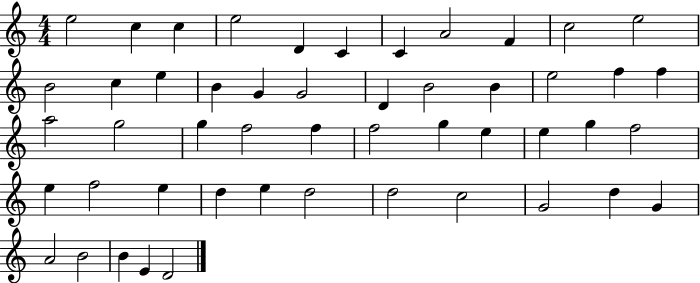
E5/h C5/q C5/q E5/h D4/q C4/q C4/q A4/h F4/q C5/h E5/h B4/h C5/q E5/q B4/q G4/q G4/h D4/q B4/h B4/q E5/h F5/q F5/q A5/h G5/h G5/q F5/h F5/q F5/h G5/q E5/q E5/q G5/q F5/h E5/q F5/h E5/q D5/q E5/q D5/h D5/h C5/h G4/h D5/q G4/q A4/h B4/h B4/q E4/q D4/h